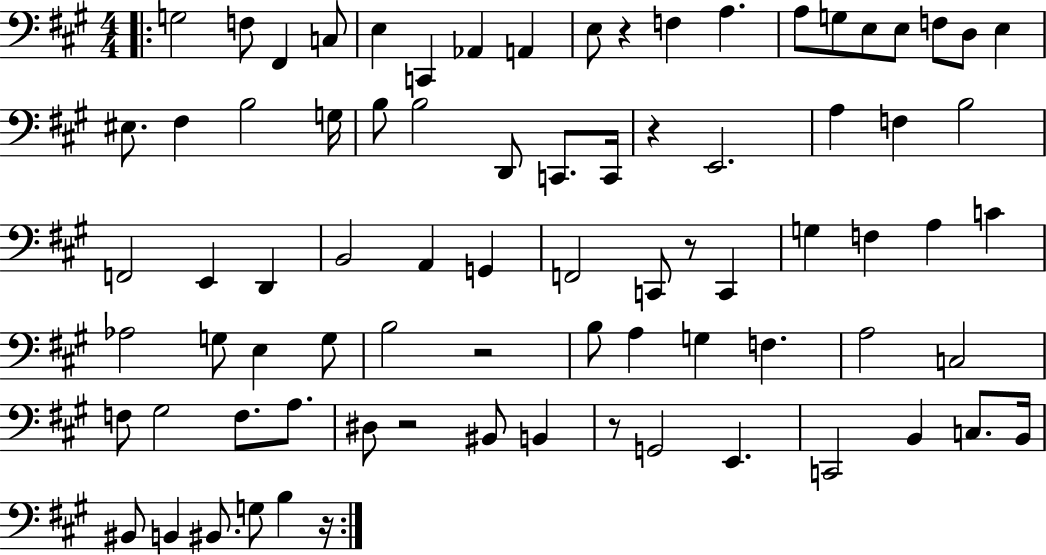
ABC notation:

X:1
T:
M:4/4
L:1/8
K:A clef=bass
|: =G,4 =F, ^F,,2 =C, | E,2 =C,,2 _A,,2 =A,,2 | E, z2 =F,2 A,3 | A, =G, E, E, =F, D, E,2 |
^E,3/2 F,2 B,4 =G,/2 | B, B,4 D,, =C,,3/2 =C,,/2 | z2 E,,6 | A,2 =F,2 B,4 |
=F,,4 E,,2 D,,2 | B,,4 A,,2 =G,,2 | =F,,4 =C,, z =C,,2 | =G,2 =F,2 A,2 =C2 |
_A,4 =G, E,2 =G, | B,4 z4 | B, A,2 =G,2 =F,3 | A,4 =C,4 |
=F, G,4 =F,3/2 A,3/2 | ^D, z4 ^B,, =B,,2 | z =G,,4 E,,3 | =C,,4 B,,2 =C,3/2 B,,/2 |
^B,, =B,,2 ^B,,3/2 =G, =B,2 z/2 :|